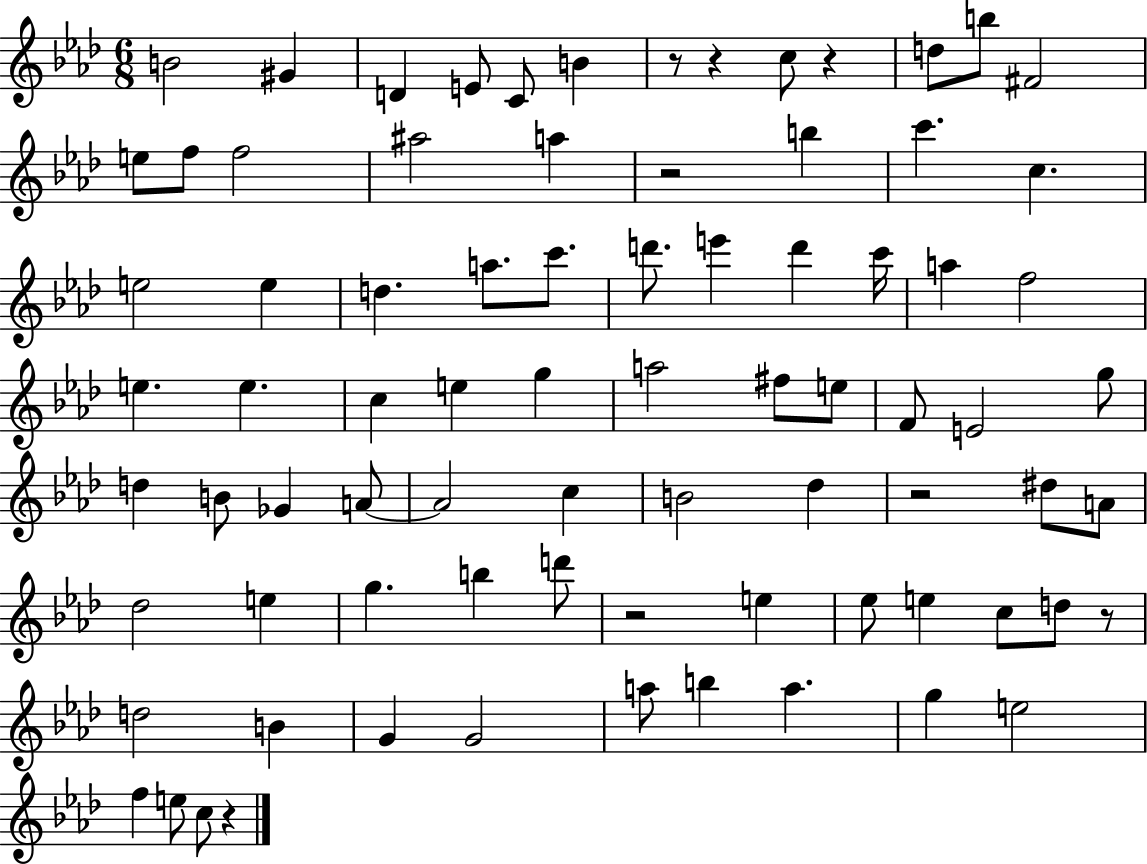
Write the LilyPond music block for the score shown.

{
  \clef treble
  \numericTimeSignature
  \time 6/8
  \key aes \major
  b'2 gis'4 | d'4 e'8 c'8 b'4 | r8 r4 c''8 r4 | d''8 b''8 fis'2 | \break e''8 f''8 f''2 | ais''2 a''4 | r2 b''4 | c'''4. c''4. | \break e''2 e''4 | d''4. a''8. c'''8. | d'''8. e'''4 d'''4 c'''16 | a''4 f''2 | \break e''4. e''4. | c''4 e''4 g''4 | a''2 fis''8 e''8 | f'8 e'2 g''8 | \break d''4 b'8 ges'4 a'8~ | a'2 c''4 | b'2 des''4 | r2 dis''8 a'8 | \break des''2 e''4 | g''4. b''4 d'''8 | r2 e''4 | ees''8 e''4 c''8 d''8 r8 | \break d''2 b'4 | g'4 g'2 | a''8 b''4 a''4. | g''4 e''2 | \break f''4 e''8 c''8 r4 | \bar "|."
}